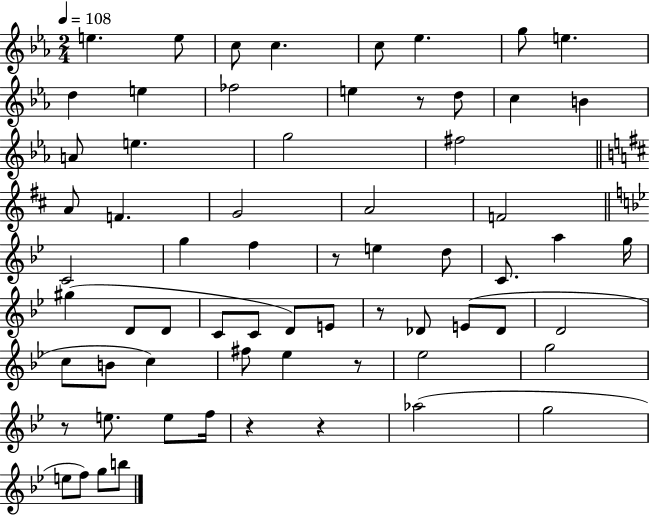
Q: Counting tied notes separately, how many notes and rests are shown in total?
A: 66